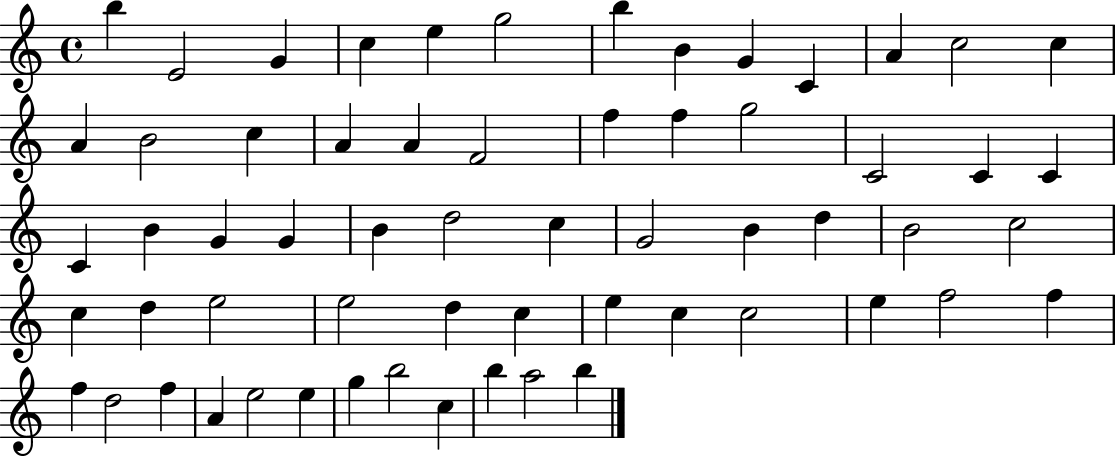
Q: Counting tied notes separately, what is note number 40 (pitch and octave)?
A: E5